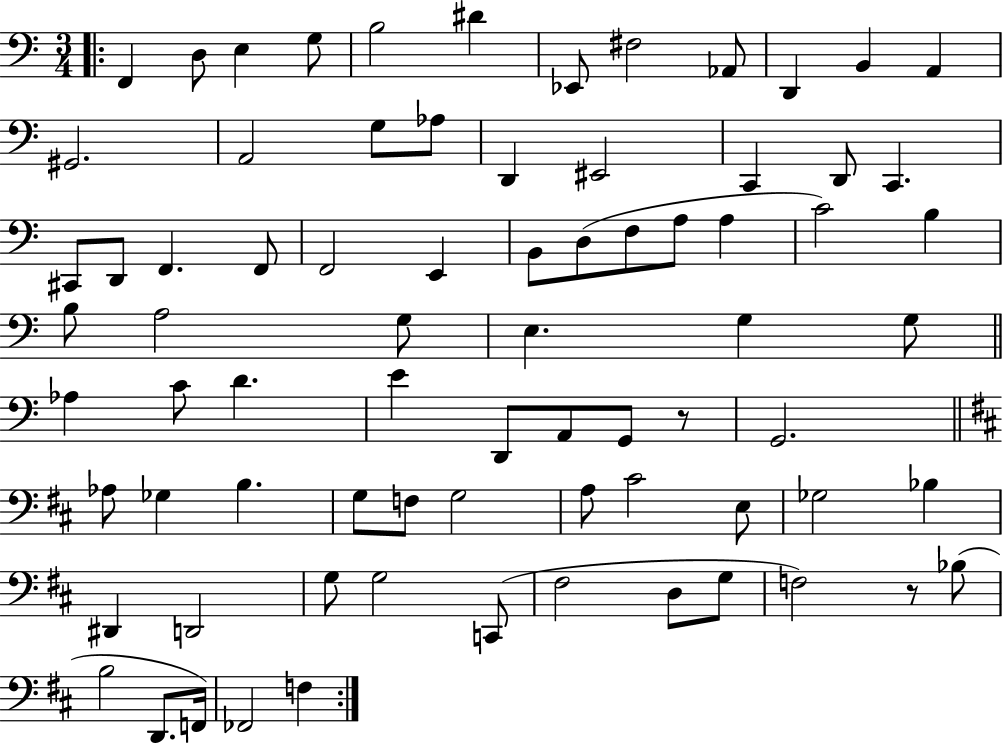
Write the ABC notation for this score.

X:1
T:
M:3/4
L:1/8
K:C clef=bass
|: F,,2 D, E,2 G, | B,4 ^D2 | _E,, ^F,4 _A,, | D,,2 B,,2 A,,2 |
^G,,6 | A,,4 G, _A, | D,,2 ^E,,4 | C,,2 D,, C,,3 |
^C,, D,, F,,3 F,, | F,,4 E,,2 | B,, (D, F, A, A,2 | C4) B,2 |
B, A,4 G, | E,3 G,2 G, ||
K:Am clef=bass
_A,2 C D3 | E2 D,, A,, G,, z | G,,6 ||
K:D clef=bass
_A, _G,2 B,3 | G, =F, G,4 | A, C4 E, | _G,4 _B,2 |
^D,,2 =D,,4 | G, G,4 (=C,, | F,4 D, G, | =F,4) z (_B, |
B,4 D,,3/2 =F,,/2) | _F,,4 =F,2 :|